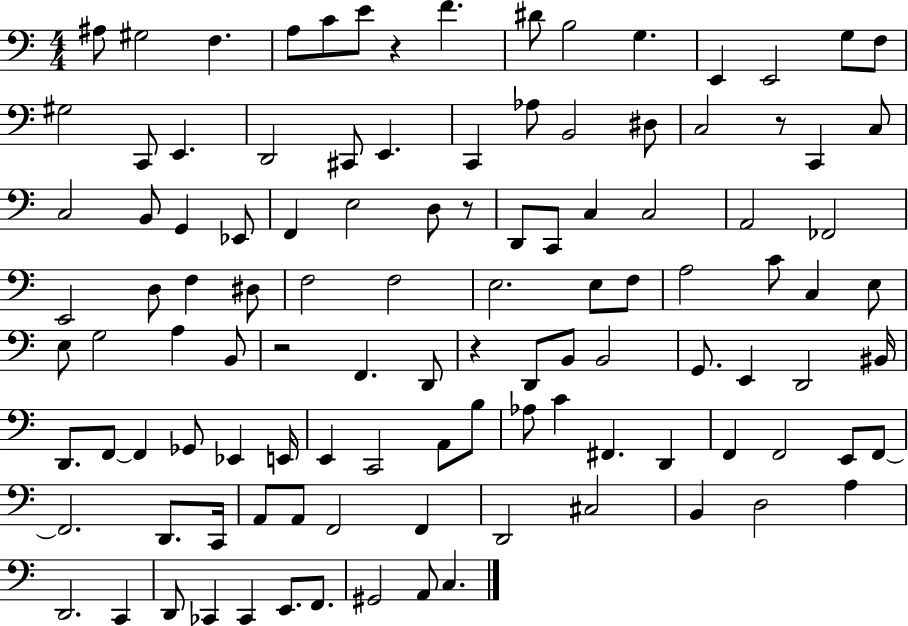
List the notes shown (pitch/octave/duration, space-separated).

A#3/e G#3/h F3/q. A3/e C4/e E4/e R/q F4/q. D#4/e B3/h G3/q. E2/q E2/h G3/e F3/e G#3/h C2/e E2/q. D2/h C#2/e E2/q. C2/q Ab3/e B2/h D#3/e C3/h R/e C2/q C3/e C3/h B2/e G2/q Eb2/e F2/q E3/h D3/e R/e D2/e C2/e C3/q C3/h A2/h Fb2/h E2/h D3/e F3/q D#3/e F3/h F3/h E3/h. E3/e F3/e A3/h C4/e C3/q E3/e E3/e G3/h A3/q B2/e R/h F2/q. D2/e R/q D2/e B2/e B2/h G2/e. E2/q D2/h B#2/s D2/e. F2/e F2/q Gb2/e Eb2/q E2/s E2/q C2/h A2/e B3/e Ab3/e C4/q F#2/q. D2/q F2/q F2/h E2/e F2/e F2/h. D2/e. C2/s A2/e A2/e F2/h F2/q D2/h C#3/h B2/q D3/h A3/q D2/h. C2/q D2/e Cb2/q Cb2/q E2/e. F2/e. G#2/h A2/e C3/q.